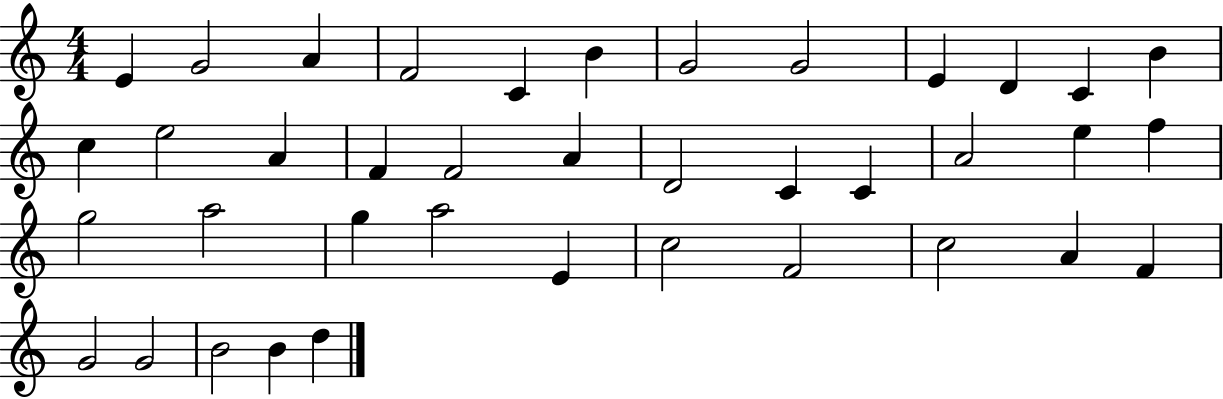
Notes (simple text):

E4/q G4/h A4/q F4/h C4/q B4/q G4/h G4/h E4/q D4/q C4/q B4/q C5/q E5/h A4/q F4/q F4/h A4/q D4/h C4/q C4/q A4/h E5/q F5/q G5/h A5/h G5/q A5/h E4/q C5/h F4/h C5/h A4/q F4/q G4/h G4/h B4/h B4/q D5/q